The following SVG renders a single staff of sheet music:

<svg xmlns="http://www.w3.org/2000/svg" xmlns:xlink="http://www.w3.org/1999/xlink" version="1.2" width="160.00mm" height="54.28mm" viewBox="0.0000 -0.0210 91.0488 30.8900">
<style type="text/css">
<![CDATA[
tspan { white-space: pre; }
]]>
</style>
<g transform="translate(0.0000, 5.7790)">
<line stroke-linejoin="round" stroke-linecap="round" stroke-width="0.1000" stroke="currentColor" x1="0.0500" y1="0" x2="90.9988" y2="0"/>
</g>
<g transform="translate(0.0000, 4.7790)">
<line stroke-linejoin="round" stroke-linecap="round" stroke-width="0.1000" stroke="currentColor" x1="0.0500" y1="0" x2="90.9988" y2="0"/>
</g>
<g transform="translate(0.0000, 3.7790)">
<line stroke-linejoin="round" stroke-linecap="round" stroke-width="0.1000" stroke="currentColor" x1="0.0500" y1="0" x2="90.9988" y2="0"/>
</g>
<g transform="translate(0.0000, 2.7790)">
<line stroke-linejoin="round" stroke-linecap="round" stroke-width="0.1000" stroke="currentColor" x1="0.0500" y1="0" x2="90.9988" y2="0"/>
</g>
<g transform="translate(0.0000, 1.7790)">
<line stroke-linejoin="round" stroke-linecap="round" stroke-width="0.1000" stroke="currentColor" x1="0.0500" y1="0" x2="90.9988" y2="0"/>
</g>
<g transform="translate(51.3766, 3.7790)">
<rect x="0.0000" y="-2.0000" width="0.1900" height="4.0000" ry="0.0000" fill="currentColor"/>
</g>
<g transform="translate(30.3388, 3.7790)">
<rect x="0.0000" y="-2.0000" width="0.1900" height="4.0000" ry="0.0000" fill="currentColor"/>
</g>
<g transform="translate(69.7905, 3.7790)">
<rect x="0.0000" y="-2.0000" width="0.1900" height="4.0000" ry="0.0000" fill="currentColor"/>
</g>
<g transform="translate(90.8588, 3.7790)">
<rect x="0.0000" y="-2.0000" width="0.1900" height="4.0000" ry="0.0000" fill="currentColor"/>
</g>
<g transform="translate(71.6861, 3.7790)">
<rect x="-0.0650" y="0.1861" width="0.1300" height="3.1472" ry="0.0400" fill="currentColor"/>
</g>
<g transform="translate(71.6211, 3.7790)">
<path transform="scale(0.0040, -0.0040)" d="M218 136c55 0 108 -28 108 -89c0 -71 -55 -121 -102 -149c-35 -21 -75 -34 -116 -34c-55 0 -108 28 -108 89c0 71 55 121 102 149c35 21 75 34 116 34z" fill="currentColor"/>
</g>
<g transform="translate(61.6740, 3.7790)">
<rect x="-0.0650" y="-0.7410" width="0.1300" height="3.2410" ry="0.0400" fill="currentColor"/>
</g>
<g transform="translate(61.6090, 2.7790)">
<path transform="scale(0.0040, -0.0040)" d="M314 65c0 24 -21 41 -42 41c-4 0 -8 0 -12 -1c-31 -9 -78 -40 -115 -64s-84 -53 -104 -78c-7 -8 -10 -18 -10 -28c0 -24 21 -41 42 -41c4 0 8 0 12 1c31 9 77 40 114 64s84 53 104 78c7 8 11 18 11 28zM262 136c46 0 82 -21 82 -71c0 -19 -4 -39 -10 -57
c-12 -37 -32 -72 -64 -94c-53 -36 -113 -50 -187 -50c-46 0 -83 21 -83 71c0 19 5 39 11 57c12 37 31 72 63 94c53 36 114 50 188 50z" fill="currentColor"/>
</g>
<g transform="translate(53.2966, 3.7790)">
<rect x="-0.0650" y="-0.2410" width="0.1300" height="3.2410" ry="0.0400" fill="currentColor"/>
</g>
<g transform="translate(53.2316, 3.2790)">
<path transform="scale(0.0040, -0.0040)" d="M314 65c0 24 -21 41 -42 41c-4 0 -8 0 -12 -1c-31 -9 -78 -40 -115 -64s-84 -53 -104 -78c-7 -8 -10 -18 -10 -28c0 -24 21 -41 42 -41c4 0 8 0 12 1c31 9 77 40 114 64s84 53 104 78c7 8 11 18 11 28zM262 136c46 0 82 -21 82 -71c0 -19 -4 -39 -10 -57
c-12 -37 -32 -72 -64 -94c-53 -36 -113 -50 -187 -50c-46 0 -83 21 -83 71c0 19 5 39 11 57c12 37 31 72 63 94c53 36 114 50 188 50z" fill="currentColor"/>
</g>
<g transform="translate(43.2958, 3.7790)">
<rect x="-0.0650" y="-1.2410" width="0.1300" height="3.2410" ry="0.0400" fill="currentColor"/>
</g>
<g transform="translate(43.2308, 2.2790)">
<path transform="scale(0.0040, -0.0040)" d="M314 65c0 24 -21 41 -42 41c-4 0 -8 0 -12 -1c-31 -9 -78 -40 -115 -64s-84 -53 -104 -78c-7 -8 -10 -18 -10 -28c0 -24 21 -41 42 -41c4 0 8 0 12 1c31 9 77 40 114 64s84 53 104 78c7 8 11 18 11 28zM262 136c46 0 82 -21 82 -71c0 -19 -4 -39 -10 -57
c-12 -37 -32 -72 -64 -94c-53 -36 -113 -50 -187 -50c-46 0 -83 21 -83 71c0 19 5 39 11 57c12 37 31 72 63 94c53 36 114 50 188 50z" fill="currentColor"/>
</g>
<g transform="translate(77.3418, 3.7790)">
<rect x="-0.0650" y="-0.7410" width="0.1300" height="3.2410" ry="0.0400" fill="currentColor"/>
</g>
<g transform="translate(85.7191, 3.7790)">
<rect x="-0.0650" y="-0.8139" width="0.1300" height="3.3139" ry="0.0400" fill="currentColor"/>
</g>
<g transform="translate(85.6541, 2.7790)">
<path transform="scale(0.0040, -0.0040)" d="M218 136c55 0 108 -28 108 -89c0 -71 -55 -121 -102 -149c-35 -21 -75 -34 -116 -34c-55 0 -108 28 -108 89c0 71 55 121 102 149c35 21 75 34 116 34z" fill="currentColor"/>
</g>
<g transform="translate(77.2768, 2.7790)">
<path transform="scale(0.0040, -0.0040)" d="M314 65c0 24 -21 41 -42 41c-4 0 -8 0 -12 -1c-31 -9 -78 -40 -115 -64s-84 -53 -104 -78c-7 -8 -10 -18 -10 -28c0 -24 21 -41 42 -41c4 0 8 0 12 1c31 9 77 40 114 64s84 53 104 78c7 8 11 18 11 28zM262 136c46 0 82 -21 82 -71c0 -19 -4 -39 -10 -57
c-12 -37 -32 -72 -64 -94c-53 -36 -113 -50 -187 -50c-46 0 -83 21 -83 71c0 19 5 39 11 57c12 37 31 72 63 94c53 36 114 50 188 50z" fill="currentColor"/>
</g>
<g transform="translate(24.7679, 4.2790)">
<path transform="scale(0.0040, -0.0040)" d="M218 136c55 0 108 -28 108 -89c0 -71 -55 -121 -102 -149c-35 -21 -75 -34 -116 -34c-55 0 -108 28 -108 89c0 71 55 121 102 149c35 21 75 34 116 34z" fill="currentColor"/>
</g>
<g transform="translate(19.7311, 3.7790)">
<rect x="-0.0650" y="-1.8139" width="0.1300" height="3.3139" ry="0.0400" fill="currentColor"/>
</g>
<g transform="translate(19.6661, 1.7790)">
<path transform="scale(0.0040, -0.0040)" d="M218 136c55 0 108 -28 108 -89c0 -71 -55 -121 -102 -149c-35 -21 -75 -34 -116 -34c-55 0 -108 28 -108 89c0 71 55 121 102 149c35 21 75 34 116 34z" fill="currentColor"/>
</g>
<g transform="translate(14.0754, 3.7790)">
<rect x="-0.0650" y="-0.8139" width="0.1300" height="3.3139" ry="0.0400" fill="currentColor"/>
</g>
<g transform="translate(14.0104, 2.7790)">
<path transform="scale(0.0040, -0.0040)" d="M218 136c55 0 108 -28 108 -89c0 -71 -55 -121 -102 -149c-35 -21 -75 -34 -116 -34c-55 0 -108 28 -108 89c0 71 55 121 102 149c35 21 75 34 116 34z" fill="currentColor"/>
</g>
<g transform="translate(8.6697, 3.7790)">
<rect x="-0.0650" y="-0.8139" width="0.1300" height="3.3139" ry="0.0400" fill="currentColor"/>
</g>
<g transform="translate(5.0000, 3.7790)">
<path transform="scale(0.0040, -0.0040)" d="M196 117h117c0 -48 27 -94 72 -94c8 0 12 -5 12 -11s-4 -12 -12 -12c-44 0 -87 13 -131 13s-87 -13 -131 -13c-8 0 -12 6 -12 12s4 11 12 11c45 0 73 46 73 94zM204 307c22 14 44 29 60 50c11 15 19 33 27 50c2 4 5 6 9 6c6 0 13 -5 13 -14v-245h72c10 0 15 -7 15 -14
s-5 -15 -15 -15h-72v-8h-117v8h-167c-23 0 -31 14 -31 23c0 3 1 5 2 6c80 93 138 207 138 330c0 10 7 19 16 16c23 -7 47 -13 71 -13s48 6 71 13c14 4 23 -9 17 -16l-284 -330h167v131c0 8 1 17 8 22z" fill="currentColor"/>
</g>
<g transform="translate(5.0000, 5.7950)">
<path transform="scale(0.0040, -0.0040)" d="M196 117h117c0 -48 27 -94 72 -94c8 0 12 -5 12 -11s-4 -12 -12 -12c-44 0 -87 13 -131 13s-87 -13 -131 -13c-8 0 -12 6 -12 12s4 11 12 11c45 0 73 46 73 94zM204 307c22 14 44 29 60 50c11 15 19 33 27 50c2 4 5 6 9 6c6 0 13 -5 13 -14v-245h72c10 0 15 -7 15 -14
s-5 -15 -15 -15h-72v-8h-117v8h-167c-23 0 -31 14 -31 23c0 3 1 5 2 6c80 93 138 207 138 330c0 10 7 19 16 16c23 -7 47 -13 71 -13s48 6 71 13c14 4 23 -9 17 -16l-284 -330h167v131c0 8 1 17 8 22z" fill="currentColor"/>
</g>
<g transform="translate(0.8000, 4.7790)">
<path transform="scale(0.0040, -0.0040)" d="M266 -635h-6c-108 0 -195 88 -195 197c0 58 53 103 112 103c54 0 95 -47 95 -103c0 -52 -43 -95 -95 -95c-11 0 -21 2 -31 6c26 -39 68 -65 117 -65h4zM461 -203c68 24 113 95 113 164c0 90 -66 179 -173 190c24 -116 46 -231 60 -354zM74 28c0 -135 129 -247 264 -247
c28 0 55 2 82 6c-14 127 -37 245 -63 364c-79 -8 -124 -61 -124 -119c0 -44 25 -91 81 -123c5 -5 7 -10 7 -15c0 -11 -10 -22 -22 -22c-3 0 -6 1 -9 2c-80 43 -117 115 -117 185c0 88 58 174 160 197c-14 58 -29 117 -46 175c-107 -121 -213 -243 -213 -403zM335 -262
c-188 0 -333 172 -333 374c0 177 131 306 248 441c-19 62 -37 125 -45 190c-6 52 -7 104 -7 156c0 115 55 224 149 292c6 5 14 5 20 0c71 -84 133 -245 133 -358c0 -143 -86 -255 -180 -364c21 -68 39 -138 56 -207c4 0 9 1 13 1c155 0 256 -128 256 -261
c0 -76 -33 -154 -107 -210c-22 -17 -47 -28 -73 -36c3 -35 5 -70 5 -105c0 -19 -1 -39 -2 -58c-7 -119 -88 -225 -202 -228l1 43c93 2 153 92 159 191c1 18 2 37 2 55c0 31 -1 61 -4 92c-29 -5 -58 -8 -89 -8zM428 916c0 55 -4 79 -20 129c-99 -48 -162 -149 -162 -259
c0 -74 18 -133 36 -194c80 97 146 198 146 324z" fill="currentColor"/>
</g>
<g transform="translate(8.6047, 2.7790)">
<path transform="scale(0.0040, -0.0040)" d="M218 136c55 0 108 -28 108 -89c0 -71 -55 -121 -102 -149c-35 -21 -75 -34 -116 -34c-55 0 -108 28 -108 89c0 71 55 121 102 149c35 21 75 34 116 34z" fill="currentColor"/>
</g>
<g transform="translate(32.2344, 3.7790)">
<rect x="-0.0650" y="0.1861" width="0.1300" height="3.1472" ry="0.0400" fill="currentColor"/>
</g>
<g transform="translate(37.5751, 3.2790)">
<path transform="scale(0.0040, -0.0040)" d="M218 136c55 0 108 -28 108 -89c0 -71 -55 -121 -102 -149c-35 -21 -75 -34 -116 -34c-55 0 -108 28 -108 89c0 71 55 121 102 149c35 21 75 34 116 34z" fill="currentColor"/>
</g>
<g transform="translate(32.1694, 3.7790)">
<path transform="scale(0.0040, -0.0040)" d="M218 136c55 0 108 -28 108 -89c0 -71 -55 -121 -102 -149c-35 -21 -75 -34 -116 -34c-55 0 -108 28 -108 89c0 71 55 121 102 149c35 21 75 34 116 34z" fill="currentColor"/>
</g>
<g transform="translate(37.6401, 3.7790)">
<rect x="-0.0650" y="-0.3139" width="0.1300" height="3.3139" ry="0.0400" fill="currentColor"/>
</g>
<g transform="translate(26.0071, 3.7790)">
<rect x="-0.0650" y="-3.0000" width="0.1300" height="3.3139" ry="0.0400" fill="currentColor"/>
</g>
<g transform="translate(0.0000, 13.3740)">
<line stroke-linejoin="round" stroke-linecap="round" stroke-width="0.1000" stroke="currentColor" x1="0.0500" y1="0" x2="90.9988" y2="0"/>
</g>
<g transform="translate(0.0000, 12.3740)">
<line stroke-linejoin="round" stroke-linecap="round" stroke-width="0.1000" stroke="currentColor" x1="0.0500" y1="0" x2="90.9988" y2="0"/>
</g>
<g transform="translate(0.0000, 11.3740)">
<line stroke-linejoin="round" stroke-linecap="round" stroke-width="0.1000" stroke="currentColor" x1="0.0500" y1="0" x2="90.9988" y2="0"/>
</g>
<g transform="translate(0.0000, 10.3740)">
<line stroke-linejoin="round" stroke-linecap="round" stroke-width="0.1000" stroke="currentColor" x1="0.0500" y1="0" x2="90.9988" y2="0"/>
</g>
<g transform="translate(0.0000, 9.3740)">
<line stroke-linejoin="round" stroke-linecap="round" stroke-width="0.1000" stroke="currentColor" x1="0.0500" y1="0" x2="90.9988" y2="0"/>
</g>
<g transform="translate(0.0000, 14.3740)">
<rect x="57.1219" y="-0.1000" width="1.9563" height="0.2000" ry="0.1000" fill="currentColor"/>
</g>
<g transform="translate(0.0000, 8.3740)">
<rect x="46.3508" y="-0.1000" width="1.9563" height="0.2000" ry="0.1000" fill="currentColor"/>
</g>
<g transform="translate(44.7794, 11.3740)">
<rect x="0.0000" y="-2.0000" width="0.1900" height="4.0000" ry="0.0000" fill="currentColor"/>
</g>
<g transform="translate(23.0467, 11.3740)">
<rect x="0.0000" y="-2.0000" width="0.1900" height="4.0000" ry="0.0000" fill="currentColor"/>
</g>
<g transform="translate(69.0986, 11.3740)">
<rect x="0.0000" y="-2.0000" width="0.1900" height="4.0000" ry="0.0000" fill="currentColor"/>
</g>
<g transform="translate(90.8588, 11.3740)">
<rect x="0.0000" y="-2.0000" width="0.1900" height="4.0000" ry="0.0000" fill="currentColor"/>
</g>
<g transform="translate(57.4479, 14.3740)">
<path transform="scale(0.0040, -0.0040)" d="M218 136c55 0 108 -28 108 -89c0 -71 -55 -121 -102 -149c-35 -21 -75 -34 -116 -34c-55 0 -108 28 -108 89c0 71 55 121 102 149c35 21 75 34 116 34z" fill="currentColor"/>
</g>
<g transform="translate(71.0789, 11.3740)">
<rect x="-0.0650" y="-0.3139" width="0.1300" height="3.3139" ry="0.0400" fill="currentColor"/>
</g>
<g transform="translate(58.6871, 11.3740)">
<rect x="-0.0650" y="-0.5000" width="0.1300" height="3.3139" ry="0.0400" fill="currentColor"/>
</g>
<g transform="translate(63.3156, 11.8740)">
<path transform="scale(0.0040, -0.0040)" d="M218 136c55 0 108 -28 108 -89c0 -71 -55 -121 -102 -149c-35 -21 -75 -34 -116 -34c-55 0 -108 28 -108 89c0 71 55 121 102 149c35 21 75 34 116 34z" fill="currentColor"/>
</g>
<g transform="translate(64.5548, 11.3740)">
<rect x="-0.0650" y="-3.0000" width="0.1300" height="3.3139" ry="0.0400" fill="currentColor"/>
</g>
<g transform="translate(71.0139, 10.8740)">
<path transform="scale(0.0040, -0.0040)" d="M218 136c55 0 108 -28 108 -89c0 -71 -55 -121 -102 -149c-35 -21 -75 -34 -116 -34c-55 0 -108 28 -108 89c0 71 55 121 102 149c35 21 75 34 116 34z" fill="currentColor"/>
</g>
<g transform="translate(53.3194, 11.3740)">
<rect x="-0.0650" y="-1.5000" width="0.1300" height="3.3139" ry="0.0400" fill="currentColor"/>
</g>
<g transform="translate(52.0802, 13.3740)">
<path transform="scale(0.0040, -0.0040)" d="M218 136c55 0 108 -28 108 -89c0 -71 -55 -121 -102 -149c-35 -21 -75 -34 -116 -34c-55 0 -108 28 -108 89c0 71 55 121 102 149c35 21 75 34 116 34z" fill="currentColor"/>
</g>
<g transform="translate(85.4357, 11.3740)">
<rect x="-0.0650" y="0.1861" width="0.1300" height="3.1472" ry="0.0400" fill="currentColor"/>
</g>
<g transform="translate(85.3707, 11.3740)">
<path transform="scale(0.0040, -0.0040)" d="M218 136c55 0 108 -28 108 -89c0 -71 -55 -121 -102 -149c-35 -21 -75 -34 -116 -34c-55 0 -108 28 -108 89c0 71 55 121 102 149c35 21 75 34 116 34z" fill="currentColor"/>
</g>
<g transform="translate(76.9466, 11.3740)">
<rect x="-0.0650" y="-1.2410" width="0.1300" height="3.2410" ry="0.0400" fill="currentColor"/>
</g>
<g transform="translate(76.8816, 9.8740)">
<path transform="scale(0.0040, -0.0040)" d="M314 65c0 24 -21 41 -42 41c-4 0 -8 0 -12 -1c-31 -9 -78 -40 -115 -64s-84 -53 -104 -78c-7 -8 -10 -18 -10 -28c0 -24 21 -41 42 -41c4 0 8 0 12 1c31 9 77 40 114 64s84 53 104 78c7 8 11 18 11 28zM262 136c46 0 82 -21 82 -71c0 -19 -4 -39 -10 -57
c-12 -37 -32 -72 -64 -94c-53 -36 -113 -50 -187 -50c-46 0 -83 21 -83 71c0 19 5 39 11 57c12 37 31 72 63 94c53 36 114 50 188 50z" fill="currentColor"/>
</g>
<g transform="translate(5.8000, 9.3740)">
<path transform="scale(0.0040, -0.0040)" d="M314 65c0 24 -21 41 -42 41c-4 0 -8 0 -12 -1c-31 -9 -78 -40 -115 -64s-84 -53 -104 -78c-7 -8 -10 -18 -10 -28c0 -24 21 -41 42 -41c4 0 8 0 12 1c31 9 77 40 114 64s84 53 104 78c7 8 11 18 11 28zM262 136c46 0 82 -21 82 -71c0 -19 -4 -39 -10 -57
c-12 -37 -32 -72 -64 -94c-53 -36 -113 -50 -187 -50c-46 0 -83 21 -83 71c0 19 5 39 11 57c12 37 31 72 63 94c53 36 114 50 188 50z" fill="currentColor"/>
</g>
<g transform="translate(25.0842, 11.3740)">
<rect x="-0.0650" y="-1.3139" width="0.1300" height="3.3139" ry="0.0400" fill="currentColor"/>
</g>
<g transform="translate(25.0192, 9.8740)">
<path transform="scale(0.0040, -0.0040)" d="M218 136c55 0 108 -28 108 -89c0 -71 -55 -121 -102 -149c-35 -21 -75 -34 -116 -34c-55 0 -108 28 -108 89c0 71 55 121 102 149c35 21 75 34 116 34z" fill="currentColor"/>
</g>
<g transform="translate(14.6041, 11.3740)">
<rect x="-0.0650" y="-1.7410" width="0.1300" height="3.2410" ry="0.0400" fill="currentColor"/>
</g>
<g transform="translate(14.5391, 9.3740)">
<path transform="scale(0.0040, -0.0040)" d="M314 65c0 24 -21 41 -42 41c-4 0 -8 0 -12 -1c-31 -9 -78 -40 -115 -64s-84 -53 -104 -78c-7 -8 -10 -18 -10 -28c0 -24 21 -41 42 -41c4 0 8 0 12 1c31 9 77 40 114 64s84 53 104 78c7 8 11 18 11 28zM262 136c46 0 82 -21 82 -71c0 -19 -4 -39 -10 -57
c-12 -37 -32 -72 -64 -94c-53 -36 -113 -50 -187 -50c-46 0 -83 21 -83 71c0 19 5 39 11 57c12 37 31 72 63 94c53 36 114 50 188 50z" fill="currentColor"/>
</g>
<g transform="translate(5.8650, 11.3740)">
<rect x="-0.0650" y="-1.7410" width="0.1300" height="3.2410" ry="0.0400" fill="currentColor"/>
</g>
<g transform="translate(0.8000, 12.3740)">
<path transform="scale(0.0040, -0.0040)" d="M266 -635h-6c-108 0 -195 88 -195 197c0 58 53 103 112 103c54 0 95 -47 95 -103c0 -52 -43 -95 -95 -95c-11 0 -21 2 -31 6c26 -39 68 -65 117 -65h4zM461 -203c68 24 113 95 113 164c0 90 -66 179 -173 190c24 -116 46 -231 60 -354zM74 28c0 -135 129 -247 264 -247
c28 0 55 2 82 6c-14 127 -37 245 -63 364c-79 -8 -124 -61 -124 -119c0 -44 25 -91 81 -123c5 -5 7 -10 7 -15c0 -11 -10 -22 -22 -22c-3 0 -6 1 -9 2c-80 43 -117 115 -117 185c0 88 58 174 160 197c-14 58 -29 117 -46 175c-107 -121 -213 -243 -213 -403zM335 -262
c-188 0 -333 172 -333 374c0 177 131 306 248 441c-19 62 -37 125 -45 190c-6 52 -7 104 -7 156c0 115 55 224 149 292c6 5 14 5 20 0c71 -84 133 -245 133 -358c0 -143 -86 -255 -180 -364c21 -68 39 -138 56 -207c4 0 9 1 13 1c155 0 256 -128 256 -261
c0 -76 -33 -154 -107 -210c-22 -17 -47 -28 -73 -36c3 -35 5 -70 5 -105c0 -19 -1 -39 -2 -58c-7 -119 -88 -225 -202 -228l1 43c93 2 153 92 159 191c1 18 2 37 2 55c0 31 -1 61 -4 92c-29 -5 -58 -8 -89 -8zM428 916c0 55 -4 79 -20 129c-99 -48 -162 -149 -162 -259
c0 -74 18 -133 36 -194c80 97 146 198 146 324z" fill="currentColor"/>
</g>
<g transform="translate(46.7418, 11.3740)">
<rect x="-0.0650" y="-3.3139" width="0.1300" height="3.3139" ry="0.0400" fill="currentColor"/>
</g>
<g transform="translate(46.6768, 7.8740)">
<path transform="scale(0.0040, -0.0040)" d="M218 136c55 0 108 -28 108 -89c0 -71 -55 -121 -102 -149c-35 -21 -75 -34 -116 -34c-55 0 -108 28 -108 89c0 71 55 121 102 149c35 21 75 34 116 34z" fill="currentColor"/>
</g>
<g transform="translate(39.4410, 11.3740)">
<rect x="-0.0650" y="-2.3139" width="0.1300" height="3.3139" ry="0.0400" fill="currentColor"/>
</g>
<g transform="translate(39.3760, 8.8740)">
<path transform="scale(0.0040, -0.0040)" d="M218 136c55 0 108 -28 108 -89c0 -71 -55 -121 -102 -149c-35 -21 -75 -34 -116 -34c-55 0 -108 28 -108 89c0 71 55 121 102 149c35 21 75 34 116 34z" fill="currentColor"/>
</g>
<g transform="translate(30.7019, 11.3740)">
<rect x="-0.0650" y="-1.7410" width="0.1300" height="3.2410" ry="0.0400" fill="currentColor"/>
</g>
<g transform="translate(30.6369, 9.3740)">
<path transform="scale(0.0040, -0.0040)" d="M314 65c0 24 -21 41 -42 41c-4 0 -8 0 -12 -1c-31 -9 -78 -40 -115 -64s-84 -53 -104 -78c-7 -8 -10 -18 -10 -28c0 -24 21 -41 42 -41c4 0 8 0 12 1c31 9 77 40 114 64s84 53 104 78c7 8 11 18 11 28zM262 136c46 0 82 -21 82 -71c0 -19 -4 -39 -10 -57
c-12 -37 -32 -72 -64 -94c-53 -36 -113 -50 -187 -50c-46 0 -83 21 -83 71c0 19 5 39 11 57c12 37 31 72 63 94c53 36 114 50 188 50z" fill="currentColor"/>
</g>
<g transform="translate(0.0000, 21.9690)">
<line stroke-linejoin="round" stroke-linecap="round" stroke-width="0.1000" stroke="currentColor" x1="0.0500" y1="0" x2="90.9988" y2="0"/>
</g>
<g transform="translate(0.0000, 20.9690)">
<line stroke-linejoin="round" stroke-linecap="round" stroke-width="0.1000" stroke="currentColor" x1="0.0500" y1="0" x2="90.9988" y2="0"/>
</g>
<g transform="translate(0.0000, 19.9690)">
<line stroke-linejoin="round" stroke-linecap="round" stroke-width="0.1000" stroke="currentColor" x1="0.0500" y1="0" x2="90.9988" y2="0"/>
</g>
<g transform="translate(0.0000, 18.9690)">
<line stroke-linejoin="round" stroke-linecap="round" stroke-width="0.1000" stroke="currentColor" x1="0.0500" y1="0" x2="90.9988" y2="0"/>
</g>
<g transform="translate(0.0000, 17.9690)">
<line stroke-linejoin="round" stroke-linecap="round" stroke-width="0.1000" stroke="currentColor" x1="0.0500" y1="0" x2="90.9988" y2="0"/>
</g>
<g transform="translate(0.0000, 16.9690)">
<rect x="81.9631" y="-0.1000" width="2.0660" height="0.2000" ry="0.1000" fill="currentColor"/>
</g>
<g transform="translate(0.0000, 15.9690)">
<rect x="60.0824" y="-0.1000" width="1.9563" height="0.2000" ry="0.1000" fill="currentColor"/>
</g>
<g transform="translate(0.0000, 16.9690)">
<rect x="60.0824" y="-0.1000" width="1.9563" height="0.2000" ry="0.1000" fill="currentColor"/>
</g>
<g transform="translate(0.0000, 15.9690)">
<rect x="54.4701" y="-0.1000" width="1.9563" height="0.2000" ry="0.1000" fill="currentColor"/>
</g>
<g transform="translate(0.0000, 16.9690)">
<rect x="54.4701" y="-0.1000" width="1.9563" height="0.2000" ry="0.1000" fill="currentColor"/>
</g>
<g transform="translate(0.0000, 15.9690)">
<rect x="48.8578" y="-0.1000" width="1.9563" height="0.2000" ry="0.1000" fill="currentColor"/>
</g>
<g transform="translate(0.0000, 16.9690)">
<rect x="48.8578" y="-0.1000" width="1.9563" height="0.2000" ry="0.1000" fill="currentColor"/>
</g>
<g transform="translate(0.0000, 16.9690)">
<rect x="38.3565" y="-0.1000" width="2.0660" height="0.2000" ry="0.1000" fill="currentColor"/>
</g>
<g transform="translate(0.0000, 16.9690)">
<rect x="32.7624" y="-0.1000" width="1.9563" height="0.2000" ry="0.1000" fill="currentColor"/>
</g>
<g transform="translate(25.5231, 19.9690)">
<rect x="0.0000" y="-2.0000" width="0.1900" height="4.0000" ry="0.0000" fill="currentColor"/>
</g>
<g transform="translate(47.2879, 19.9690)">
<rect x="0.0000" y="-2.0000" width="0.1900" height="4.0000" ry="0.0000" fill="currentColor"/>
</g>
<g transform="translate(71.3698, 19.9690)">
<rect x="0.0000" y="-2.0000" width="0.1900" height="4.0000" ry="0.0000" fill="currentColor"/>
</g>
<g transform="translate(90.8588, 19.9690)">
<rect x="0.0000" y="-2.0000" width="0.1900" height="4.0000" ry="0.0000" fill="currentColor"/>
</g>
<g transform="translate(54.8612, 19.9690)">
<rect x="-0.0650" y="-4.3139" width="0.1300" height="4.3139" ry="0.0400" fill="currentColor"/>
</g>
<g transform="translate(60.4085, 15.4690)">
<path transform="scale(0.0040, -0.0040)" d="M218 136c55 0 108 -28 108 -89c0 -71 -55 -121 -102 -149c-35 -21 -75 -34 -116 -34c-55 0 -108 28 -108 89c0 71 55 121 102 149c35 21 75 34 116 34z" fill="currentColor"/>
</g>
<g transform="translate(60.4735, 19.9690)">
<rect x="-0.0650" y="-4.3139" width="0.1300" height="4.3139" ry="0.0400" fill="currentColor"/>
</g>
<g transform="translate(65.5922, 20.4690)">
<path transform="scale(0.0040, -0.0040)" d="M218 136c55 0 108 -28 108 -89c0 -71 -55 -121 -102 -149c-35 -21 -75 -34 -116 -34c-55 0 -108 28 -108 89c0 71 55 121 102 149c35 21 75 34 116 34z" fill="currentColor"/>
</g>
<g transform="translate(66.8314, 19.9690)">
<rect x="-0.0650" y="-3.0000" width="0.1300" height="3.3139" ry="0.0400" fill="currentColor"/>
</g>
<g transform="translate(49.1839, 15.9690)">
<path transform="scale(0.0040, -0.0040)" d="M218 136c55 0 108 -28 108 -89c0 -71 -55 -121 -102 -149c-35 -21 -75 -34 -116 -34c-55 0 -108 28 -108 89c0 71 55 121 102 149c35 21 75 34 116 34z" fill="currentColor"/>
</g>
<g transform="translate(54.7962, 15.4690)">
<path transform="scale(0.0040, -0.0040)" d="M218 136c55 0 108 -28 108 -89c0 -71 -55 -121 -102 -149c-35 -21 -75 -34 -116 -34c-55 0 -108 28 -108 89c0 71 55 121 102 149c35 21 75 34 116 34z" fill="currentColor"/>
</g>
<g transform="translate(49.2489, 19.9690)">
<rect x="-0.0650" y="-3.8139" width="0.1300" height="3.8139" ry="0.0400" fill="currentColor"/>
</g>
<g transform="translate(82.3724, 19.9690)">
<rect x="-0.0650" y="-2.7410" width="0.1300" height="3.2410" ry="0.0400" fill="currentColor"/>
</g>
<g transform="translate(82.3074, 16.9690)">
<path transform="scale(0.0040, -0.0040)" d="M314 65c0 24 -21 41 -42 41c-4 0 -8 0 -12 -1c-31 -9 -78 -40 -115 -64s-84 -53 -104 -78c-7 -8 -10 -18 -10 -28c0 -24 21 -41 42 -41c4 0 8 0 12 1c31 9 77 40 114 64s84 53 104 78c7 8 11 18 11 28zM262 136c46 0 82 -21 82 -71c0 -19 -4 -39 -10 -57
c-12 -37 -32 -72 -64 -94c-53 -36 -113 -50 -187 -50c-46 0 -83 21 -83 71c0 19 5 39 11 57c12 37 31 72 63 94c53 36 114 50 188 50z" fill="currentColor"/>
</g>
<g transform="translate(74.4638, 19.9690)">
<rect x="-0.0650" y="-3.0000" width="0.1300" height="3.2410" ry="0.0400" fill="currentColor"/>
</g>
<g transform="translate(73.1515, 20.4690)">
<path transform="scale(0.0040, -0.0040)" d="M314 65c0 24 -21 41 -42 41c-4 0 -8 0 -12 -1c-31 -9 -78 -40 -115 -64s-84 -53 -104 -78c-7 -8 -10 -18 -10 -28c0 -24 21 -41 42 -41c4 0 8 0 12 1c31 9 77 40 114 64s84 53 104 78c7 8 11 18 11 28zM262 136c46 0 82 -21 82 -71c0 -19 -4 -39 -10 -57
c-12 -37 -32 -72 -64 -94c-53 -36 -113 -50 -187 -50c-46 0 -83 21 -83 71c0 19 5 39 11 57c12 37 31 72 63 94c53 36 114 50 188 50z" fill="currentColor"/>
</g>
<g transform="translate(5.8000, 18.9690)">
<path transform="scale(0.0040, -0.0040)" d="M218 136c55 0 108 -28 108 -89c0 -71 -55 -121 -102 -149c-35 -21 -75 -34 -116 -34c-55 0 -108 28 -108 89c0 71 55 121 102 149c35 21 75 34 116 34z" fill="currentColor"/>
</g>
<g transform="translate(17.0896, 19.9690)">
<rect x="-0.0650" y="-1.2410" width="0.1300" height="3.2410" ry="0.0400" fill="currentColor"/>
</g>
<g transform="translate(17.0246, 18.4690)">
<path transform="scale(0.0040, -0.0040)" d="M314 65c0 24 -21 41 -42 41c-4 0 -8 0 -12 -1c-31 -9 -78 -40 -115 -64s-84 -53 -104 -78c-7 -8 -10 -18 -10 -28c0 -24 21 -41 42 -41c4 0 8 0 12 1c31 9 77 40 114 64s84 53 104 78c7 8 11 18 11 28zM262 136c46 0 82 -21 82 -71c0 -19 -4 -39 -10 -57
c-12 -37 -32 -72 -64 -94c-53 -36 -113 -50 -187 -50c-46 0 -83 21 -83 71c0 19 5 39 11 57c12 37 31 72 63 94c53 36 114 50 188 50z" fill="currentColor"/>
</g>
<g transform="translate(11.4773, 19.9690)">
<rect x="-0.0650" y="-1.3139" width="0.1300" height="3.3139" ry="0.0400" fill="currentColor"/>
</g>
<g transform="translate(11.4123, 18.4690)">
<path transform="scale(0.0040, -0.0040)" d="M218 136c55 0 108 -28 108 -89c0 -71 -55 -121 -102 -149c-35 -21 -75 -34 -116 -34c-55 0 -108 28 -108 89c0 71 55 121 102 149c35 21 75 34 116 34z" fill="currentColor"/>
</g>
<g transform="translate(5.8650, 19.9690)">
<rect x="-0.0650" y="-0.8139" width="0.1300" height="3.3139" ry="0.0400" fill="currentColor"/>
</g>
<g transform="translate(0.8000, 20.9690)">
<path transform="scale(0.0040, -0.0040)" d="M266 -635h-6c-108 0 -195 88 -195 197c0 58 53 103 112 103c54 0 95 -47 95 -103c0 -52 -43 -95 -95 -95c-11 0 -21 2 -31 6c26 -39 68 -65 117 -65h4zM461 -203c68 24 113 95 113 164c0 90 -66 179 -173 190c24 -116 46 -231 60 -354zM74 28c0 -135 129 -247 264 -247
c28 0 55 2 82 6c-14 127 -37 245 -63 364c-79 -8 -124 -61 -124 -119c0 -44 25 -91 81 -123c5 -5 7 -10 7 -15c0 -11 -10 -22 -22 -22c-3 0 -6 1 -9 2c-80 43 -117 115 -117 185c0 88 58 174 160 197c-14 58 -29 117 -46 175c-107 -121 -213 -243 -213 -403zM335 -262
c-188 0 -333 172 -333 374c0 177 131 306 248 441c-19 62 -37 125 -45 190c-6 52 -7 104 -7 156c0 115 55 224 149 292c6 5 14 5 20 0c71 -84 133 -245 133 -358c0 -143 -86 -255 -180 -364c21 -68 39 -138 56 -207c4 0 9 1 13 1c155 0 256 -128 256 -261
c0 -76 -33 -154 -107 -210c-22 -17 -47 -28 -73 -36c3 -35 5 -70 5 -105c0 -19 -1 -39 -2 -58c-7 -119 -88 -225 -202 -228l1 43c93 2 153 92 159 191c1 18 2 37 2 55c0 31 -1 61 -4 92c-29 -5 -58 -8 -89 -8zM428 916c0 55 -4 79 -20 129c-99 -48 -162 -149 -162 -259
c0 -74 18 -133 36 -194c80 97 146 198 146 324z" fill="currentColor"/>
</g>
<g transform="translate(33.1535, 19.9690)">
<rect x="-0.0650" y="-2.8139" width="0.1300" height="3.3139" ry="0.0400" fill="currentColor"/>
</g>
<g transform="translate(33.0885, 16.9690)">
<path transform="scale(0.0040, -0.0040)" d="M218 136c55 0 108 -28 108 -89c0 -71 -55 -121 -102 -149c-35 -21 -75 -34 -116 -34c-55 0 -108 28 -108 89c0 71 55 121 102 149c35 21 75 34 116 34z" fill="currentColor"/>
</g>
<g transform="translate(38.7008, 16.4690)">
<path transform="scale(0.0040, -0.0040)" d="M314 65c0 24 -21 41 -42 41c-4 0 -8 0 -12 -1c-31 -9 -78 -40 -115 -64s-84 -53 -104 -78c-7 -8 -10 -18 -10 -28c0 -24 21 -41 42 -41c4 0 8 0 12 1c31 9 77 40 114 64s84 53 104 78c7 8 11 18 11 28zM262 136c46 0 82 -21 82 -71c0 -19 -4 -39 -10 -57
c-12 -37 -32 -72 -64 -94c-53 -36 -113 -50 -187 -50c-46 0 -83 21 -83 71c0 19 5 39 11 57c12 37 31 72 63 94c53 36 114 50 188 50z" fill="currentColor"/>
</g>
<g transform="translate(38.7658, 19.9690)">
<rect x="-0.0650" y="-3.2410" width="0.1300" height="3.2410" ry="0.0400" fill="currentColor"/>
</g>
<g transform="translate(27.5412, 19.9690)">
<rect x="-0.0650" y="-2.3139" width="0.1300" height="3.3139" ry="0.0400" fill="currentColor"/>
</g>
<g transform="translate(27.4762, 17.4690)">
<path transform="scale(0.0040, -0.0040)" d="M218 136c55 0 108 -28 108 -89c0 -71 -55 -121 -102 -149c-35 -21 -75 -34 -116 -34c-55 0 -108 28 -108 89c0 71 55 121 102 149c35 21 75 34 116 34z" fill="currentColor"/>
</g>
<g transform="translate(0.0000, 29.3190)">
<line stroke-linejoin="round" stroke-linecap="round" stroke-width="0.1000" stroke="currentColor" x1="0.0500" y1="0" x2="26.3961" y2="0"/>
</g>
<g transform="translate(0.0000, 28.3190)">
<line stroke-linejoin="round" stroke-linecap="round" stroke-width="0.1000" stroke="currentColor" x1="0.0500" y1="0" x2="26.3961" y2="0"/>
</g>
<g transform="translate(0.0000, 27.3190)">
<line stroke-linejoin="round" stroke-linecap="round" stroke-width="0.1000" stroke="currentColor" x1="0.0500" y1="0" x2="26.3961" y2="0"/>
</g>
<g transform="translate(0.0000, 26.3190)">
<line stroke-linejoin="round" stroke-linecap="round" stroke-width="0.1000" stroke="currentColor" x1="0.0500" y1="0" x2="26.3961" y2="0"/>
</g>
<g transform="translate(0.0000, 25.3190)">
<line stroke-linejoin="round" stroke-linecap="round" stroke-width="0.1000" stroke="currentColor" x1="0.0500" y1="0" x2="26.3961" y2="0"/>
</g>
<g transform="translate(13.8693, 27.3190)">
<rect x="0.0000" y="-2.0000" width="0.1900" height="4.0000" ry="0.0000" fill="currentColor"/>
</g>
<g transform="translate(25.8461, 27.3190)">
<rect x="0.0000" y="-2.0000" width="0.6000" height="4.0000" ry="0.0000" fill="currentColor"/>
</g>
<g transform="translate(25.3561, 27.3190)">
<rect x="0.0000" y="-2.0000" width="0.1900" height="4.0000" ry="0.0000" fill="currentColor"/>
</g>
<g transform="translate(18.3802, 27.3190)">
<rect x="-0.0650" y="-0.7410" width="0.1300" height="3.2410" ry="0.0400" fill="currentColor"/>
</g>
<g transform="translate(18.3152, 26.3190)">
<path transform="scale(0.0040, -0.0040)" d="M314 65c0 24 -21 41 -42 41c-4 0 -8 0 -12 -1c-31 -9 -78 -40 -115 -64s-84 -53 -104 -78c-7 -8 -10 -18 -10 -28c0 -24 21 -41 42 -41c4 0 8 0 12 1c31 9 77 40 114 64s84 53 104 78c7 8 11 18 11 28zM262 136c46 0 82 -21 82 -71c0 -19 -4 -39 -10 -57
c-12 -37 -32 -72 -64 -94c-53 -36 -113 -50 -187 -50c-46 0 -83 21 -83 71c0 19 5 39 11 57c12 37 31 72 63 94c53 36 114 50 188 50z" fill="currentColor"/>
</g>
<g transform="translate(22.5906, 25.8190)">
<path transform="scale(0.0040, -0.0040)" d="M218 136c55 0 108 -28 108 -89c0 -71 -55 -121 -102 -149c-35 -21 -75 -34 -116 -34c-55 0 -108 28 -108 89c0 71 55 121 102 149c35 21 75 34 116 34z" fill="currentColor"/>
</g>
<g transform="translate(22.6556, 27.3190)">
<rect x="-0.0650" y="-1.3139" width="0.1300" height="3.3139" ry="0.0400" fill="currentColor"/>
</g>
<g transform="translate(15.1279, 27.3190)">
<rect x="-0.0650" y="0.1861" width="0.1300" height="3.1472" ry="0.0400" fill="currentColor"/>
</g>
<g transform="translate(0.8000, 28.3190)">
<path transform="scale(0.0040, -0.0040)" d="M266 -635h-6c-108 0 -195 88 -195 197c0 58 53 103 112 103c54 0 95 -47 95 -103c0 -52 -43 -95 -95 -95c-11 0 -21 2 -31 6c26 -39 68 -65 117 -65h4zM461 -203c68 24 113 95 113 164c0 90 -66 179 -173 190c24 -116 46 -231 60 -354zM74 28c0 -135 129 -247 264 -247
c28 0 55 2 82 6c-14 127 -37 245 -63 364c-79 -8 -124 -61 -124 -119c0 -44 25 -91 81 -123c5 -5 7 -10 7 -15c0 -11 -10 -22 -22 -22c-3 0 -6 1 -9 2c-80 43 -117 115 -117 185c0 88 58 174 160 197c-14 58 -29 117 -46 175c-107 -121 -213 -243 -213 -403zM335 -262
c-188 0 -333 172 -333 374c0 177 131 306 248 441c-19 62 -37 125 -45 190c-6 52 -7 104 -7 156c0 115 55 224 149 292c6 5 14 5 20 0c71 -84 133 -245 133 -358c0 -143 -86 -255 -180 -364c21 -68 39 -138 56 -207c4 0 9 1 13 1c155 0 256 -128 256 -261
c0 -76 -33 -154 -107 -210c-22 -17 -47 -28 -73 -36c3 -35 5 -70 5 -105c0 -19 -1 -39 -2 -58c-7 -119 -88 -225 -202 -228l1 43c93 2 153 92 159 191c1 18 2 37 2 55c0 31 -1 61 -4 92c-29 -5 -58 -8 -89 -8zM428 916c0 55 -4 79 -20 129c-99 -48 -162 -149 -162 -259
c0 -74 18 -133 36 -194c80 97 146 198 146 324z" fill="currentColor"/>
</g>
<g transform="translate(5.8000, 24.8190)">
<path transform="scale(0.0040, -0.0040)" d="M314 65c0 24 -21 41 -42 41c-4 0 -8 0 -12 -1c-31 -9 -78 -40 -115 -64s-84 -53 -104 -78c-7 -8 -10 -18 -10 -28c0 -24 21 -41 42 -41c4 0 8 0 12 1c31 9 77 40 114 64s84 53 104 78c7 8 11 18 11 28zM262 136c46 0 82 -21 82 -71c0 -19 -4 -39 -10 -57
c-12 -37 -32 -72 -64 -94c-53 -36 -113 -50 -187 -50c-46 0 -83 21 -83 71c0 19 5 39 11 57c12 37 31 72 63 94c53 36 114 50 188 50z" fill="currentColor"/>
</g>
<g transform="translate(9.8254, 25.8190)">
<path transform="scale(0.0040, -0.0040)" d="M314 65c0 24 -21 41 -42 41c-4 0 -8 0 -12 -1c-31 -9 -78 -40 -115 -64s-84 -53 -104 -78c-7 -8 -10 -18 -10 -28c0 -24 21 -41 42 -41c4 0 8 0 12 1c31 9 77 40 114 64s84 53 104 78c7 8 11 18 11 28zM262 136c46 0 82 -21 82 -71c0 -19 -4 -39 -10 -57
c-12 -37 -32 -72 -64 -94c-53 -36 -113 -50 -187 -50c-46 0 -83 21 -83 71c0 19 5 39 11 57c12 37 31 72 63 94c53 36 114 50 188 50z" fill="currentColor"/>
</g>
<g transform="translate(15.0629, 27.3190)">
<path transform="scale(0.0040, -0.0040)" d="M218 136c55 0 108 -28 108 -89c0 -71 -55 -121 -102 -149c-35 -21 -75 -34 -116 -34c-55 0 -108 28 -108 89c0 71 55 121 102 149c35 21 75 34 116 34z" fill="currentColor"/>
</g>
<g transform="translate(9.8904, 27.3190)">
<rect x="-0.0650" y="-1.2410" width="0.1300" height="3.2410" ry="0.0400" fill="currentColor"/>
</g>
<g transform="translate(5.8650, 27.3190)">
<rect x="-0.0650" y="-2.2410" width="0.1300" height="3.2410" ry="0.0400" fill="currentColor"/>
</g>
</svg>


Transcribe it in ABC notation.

X:1
T:
M:4/4
L:1/8
K:C
d2 d2 f2 A2 | B2 c2 e4 | c4 d4 | B2 d4 d2 |
f4 f4 | e2 f4 g2 | b2 E2 C2 A2 | c2 e4 B2 |
d2 e2 e4 | g2 a2 b4 | c'2 d'2 d'2 A2 | A4 a4 |
g4 e4 | B2 d4 e2 |]